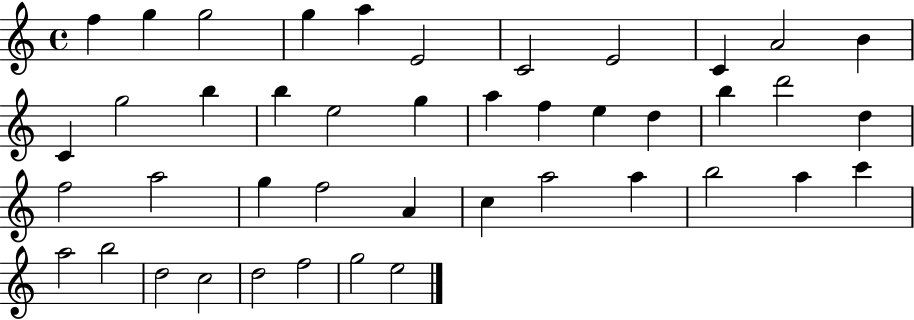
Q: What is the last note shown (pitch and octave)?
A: E5